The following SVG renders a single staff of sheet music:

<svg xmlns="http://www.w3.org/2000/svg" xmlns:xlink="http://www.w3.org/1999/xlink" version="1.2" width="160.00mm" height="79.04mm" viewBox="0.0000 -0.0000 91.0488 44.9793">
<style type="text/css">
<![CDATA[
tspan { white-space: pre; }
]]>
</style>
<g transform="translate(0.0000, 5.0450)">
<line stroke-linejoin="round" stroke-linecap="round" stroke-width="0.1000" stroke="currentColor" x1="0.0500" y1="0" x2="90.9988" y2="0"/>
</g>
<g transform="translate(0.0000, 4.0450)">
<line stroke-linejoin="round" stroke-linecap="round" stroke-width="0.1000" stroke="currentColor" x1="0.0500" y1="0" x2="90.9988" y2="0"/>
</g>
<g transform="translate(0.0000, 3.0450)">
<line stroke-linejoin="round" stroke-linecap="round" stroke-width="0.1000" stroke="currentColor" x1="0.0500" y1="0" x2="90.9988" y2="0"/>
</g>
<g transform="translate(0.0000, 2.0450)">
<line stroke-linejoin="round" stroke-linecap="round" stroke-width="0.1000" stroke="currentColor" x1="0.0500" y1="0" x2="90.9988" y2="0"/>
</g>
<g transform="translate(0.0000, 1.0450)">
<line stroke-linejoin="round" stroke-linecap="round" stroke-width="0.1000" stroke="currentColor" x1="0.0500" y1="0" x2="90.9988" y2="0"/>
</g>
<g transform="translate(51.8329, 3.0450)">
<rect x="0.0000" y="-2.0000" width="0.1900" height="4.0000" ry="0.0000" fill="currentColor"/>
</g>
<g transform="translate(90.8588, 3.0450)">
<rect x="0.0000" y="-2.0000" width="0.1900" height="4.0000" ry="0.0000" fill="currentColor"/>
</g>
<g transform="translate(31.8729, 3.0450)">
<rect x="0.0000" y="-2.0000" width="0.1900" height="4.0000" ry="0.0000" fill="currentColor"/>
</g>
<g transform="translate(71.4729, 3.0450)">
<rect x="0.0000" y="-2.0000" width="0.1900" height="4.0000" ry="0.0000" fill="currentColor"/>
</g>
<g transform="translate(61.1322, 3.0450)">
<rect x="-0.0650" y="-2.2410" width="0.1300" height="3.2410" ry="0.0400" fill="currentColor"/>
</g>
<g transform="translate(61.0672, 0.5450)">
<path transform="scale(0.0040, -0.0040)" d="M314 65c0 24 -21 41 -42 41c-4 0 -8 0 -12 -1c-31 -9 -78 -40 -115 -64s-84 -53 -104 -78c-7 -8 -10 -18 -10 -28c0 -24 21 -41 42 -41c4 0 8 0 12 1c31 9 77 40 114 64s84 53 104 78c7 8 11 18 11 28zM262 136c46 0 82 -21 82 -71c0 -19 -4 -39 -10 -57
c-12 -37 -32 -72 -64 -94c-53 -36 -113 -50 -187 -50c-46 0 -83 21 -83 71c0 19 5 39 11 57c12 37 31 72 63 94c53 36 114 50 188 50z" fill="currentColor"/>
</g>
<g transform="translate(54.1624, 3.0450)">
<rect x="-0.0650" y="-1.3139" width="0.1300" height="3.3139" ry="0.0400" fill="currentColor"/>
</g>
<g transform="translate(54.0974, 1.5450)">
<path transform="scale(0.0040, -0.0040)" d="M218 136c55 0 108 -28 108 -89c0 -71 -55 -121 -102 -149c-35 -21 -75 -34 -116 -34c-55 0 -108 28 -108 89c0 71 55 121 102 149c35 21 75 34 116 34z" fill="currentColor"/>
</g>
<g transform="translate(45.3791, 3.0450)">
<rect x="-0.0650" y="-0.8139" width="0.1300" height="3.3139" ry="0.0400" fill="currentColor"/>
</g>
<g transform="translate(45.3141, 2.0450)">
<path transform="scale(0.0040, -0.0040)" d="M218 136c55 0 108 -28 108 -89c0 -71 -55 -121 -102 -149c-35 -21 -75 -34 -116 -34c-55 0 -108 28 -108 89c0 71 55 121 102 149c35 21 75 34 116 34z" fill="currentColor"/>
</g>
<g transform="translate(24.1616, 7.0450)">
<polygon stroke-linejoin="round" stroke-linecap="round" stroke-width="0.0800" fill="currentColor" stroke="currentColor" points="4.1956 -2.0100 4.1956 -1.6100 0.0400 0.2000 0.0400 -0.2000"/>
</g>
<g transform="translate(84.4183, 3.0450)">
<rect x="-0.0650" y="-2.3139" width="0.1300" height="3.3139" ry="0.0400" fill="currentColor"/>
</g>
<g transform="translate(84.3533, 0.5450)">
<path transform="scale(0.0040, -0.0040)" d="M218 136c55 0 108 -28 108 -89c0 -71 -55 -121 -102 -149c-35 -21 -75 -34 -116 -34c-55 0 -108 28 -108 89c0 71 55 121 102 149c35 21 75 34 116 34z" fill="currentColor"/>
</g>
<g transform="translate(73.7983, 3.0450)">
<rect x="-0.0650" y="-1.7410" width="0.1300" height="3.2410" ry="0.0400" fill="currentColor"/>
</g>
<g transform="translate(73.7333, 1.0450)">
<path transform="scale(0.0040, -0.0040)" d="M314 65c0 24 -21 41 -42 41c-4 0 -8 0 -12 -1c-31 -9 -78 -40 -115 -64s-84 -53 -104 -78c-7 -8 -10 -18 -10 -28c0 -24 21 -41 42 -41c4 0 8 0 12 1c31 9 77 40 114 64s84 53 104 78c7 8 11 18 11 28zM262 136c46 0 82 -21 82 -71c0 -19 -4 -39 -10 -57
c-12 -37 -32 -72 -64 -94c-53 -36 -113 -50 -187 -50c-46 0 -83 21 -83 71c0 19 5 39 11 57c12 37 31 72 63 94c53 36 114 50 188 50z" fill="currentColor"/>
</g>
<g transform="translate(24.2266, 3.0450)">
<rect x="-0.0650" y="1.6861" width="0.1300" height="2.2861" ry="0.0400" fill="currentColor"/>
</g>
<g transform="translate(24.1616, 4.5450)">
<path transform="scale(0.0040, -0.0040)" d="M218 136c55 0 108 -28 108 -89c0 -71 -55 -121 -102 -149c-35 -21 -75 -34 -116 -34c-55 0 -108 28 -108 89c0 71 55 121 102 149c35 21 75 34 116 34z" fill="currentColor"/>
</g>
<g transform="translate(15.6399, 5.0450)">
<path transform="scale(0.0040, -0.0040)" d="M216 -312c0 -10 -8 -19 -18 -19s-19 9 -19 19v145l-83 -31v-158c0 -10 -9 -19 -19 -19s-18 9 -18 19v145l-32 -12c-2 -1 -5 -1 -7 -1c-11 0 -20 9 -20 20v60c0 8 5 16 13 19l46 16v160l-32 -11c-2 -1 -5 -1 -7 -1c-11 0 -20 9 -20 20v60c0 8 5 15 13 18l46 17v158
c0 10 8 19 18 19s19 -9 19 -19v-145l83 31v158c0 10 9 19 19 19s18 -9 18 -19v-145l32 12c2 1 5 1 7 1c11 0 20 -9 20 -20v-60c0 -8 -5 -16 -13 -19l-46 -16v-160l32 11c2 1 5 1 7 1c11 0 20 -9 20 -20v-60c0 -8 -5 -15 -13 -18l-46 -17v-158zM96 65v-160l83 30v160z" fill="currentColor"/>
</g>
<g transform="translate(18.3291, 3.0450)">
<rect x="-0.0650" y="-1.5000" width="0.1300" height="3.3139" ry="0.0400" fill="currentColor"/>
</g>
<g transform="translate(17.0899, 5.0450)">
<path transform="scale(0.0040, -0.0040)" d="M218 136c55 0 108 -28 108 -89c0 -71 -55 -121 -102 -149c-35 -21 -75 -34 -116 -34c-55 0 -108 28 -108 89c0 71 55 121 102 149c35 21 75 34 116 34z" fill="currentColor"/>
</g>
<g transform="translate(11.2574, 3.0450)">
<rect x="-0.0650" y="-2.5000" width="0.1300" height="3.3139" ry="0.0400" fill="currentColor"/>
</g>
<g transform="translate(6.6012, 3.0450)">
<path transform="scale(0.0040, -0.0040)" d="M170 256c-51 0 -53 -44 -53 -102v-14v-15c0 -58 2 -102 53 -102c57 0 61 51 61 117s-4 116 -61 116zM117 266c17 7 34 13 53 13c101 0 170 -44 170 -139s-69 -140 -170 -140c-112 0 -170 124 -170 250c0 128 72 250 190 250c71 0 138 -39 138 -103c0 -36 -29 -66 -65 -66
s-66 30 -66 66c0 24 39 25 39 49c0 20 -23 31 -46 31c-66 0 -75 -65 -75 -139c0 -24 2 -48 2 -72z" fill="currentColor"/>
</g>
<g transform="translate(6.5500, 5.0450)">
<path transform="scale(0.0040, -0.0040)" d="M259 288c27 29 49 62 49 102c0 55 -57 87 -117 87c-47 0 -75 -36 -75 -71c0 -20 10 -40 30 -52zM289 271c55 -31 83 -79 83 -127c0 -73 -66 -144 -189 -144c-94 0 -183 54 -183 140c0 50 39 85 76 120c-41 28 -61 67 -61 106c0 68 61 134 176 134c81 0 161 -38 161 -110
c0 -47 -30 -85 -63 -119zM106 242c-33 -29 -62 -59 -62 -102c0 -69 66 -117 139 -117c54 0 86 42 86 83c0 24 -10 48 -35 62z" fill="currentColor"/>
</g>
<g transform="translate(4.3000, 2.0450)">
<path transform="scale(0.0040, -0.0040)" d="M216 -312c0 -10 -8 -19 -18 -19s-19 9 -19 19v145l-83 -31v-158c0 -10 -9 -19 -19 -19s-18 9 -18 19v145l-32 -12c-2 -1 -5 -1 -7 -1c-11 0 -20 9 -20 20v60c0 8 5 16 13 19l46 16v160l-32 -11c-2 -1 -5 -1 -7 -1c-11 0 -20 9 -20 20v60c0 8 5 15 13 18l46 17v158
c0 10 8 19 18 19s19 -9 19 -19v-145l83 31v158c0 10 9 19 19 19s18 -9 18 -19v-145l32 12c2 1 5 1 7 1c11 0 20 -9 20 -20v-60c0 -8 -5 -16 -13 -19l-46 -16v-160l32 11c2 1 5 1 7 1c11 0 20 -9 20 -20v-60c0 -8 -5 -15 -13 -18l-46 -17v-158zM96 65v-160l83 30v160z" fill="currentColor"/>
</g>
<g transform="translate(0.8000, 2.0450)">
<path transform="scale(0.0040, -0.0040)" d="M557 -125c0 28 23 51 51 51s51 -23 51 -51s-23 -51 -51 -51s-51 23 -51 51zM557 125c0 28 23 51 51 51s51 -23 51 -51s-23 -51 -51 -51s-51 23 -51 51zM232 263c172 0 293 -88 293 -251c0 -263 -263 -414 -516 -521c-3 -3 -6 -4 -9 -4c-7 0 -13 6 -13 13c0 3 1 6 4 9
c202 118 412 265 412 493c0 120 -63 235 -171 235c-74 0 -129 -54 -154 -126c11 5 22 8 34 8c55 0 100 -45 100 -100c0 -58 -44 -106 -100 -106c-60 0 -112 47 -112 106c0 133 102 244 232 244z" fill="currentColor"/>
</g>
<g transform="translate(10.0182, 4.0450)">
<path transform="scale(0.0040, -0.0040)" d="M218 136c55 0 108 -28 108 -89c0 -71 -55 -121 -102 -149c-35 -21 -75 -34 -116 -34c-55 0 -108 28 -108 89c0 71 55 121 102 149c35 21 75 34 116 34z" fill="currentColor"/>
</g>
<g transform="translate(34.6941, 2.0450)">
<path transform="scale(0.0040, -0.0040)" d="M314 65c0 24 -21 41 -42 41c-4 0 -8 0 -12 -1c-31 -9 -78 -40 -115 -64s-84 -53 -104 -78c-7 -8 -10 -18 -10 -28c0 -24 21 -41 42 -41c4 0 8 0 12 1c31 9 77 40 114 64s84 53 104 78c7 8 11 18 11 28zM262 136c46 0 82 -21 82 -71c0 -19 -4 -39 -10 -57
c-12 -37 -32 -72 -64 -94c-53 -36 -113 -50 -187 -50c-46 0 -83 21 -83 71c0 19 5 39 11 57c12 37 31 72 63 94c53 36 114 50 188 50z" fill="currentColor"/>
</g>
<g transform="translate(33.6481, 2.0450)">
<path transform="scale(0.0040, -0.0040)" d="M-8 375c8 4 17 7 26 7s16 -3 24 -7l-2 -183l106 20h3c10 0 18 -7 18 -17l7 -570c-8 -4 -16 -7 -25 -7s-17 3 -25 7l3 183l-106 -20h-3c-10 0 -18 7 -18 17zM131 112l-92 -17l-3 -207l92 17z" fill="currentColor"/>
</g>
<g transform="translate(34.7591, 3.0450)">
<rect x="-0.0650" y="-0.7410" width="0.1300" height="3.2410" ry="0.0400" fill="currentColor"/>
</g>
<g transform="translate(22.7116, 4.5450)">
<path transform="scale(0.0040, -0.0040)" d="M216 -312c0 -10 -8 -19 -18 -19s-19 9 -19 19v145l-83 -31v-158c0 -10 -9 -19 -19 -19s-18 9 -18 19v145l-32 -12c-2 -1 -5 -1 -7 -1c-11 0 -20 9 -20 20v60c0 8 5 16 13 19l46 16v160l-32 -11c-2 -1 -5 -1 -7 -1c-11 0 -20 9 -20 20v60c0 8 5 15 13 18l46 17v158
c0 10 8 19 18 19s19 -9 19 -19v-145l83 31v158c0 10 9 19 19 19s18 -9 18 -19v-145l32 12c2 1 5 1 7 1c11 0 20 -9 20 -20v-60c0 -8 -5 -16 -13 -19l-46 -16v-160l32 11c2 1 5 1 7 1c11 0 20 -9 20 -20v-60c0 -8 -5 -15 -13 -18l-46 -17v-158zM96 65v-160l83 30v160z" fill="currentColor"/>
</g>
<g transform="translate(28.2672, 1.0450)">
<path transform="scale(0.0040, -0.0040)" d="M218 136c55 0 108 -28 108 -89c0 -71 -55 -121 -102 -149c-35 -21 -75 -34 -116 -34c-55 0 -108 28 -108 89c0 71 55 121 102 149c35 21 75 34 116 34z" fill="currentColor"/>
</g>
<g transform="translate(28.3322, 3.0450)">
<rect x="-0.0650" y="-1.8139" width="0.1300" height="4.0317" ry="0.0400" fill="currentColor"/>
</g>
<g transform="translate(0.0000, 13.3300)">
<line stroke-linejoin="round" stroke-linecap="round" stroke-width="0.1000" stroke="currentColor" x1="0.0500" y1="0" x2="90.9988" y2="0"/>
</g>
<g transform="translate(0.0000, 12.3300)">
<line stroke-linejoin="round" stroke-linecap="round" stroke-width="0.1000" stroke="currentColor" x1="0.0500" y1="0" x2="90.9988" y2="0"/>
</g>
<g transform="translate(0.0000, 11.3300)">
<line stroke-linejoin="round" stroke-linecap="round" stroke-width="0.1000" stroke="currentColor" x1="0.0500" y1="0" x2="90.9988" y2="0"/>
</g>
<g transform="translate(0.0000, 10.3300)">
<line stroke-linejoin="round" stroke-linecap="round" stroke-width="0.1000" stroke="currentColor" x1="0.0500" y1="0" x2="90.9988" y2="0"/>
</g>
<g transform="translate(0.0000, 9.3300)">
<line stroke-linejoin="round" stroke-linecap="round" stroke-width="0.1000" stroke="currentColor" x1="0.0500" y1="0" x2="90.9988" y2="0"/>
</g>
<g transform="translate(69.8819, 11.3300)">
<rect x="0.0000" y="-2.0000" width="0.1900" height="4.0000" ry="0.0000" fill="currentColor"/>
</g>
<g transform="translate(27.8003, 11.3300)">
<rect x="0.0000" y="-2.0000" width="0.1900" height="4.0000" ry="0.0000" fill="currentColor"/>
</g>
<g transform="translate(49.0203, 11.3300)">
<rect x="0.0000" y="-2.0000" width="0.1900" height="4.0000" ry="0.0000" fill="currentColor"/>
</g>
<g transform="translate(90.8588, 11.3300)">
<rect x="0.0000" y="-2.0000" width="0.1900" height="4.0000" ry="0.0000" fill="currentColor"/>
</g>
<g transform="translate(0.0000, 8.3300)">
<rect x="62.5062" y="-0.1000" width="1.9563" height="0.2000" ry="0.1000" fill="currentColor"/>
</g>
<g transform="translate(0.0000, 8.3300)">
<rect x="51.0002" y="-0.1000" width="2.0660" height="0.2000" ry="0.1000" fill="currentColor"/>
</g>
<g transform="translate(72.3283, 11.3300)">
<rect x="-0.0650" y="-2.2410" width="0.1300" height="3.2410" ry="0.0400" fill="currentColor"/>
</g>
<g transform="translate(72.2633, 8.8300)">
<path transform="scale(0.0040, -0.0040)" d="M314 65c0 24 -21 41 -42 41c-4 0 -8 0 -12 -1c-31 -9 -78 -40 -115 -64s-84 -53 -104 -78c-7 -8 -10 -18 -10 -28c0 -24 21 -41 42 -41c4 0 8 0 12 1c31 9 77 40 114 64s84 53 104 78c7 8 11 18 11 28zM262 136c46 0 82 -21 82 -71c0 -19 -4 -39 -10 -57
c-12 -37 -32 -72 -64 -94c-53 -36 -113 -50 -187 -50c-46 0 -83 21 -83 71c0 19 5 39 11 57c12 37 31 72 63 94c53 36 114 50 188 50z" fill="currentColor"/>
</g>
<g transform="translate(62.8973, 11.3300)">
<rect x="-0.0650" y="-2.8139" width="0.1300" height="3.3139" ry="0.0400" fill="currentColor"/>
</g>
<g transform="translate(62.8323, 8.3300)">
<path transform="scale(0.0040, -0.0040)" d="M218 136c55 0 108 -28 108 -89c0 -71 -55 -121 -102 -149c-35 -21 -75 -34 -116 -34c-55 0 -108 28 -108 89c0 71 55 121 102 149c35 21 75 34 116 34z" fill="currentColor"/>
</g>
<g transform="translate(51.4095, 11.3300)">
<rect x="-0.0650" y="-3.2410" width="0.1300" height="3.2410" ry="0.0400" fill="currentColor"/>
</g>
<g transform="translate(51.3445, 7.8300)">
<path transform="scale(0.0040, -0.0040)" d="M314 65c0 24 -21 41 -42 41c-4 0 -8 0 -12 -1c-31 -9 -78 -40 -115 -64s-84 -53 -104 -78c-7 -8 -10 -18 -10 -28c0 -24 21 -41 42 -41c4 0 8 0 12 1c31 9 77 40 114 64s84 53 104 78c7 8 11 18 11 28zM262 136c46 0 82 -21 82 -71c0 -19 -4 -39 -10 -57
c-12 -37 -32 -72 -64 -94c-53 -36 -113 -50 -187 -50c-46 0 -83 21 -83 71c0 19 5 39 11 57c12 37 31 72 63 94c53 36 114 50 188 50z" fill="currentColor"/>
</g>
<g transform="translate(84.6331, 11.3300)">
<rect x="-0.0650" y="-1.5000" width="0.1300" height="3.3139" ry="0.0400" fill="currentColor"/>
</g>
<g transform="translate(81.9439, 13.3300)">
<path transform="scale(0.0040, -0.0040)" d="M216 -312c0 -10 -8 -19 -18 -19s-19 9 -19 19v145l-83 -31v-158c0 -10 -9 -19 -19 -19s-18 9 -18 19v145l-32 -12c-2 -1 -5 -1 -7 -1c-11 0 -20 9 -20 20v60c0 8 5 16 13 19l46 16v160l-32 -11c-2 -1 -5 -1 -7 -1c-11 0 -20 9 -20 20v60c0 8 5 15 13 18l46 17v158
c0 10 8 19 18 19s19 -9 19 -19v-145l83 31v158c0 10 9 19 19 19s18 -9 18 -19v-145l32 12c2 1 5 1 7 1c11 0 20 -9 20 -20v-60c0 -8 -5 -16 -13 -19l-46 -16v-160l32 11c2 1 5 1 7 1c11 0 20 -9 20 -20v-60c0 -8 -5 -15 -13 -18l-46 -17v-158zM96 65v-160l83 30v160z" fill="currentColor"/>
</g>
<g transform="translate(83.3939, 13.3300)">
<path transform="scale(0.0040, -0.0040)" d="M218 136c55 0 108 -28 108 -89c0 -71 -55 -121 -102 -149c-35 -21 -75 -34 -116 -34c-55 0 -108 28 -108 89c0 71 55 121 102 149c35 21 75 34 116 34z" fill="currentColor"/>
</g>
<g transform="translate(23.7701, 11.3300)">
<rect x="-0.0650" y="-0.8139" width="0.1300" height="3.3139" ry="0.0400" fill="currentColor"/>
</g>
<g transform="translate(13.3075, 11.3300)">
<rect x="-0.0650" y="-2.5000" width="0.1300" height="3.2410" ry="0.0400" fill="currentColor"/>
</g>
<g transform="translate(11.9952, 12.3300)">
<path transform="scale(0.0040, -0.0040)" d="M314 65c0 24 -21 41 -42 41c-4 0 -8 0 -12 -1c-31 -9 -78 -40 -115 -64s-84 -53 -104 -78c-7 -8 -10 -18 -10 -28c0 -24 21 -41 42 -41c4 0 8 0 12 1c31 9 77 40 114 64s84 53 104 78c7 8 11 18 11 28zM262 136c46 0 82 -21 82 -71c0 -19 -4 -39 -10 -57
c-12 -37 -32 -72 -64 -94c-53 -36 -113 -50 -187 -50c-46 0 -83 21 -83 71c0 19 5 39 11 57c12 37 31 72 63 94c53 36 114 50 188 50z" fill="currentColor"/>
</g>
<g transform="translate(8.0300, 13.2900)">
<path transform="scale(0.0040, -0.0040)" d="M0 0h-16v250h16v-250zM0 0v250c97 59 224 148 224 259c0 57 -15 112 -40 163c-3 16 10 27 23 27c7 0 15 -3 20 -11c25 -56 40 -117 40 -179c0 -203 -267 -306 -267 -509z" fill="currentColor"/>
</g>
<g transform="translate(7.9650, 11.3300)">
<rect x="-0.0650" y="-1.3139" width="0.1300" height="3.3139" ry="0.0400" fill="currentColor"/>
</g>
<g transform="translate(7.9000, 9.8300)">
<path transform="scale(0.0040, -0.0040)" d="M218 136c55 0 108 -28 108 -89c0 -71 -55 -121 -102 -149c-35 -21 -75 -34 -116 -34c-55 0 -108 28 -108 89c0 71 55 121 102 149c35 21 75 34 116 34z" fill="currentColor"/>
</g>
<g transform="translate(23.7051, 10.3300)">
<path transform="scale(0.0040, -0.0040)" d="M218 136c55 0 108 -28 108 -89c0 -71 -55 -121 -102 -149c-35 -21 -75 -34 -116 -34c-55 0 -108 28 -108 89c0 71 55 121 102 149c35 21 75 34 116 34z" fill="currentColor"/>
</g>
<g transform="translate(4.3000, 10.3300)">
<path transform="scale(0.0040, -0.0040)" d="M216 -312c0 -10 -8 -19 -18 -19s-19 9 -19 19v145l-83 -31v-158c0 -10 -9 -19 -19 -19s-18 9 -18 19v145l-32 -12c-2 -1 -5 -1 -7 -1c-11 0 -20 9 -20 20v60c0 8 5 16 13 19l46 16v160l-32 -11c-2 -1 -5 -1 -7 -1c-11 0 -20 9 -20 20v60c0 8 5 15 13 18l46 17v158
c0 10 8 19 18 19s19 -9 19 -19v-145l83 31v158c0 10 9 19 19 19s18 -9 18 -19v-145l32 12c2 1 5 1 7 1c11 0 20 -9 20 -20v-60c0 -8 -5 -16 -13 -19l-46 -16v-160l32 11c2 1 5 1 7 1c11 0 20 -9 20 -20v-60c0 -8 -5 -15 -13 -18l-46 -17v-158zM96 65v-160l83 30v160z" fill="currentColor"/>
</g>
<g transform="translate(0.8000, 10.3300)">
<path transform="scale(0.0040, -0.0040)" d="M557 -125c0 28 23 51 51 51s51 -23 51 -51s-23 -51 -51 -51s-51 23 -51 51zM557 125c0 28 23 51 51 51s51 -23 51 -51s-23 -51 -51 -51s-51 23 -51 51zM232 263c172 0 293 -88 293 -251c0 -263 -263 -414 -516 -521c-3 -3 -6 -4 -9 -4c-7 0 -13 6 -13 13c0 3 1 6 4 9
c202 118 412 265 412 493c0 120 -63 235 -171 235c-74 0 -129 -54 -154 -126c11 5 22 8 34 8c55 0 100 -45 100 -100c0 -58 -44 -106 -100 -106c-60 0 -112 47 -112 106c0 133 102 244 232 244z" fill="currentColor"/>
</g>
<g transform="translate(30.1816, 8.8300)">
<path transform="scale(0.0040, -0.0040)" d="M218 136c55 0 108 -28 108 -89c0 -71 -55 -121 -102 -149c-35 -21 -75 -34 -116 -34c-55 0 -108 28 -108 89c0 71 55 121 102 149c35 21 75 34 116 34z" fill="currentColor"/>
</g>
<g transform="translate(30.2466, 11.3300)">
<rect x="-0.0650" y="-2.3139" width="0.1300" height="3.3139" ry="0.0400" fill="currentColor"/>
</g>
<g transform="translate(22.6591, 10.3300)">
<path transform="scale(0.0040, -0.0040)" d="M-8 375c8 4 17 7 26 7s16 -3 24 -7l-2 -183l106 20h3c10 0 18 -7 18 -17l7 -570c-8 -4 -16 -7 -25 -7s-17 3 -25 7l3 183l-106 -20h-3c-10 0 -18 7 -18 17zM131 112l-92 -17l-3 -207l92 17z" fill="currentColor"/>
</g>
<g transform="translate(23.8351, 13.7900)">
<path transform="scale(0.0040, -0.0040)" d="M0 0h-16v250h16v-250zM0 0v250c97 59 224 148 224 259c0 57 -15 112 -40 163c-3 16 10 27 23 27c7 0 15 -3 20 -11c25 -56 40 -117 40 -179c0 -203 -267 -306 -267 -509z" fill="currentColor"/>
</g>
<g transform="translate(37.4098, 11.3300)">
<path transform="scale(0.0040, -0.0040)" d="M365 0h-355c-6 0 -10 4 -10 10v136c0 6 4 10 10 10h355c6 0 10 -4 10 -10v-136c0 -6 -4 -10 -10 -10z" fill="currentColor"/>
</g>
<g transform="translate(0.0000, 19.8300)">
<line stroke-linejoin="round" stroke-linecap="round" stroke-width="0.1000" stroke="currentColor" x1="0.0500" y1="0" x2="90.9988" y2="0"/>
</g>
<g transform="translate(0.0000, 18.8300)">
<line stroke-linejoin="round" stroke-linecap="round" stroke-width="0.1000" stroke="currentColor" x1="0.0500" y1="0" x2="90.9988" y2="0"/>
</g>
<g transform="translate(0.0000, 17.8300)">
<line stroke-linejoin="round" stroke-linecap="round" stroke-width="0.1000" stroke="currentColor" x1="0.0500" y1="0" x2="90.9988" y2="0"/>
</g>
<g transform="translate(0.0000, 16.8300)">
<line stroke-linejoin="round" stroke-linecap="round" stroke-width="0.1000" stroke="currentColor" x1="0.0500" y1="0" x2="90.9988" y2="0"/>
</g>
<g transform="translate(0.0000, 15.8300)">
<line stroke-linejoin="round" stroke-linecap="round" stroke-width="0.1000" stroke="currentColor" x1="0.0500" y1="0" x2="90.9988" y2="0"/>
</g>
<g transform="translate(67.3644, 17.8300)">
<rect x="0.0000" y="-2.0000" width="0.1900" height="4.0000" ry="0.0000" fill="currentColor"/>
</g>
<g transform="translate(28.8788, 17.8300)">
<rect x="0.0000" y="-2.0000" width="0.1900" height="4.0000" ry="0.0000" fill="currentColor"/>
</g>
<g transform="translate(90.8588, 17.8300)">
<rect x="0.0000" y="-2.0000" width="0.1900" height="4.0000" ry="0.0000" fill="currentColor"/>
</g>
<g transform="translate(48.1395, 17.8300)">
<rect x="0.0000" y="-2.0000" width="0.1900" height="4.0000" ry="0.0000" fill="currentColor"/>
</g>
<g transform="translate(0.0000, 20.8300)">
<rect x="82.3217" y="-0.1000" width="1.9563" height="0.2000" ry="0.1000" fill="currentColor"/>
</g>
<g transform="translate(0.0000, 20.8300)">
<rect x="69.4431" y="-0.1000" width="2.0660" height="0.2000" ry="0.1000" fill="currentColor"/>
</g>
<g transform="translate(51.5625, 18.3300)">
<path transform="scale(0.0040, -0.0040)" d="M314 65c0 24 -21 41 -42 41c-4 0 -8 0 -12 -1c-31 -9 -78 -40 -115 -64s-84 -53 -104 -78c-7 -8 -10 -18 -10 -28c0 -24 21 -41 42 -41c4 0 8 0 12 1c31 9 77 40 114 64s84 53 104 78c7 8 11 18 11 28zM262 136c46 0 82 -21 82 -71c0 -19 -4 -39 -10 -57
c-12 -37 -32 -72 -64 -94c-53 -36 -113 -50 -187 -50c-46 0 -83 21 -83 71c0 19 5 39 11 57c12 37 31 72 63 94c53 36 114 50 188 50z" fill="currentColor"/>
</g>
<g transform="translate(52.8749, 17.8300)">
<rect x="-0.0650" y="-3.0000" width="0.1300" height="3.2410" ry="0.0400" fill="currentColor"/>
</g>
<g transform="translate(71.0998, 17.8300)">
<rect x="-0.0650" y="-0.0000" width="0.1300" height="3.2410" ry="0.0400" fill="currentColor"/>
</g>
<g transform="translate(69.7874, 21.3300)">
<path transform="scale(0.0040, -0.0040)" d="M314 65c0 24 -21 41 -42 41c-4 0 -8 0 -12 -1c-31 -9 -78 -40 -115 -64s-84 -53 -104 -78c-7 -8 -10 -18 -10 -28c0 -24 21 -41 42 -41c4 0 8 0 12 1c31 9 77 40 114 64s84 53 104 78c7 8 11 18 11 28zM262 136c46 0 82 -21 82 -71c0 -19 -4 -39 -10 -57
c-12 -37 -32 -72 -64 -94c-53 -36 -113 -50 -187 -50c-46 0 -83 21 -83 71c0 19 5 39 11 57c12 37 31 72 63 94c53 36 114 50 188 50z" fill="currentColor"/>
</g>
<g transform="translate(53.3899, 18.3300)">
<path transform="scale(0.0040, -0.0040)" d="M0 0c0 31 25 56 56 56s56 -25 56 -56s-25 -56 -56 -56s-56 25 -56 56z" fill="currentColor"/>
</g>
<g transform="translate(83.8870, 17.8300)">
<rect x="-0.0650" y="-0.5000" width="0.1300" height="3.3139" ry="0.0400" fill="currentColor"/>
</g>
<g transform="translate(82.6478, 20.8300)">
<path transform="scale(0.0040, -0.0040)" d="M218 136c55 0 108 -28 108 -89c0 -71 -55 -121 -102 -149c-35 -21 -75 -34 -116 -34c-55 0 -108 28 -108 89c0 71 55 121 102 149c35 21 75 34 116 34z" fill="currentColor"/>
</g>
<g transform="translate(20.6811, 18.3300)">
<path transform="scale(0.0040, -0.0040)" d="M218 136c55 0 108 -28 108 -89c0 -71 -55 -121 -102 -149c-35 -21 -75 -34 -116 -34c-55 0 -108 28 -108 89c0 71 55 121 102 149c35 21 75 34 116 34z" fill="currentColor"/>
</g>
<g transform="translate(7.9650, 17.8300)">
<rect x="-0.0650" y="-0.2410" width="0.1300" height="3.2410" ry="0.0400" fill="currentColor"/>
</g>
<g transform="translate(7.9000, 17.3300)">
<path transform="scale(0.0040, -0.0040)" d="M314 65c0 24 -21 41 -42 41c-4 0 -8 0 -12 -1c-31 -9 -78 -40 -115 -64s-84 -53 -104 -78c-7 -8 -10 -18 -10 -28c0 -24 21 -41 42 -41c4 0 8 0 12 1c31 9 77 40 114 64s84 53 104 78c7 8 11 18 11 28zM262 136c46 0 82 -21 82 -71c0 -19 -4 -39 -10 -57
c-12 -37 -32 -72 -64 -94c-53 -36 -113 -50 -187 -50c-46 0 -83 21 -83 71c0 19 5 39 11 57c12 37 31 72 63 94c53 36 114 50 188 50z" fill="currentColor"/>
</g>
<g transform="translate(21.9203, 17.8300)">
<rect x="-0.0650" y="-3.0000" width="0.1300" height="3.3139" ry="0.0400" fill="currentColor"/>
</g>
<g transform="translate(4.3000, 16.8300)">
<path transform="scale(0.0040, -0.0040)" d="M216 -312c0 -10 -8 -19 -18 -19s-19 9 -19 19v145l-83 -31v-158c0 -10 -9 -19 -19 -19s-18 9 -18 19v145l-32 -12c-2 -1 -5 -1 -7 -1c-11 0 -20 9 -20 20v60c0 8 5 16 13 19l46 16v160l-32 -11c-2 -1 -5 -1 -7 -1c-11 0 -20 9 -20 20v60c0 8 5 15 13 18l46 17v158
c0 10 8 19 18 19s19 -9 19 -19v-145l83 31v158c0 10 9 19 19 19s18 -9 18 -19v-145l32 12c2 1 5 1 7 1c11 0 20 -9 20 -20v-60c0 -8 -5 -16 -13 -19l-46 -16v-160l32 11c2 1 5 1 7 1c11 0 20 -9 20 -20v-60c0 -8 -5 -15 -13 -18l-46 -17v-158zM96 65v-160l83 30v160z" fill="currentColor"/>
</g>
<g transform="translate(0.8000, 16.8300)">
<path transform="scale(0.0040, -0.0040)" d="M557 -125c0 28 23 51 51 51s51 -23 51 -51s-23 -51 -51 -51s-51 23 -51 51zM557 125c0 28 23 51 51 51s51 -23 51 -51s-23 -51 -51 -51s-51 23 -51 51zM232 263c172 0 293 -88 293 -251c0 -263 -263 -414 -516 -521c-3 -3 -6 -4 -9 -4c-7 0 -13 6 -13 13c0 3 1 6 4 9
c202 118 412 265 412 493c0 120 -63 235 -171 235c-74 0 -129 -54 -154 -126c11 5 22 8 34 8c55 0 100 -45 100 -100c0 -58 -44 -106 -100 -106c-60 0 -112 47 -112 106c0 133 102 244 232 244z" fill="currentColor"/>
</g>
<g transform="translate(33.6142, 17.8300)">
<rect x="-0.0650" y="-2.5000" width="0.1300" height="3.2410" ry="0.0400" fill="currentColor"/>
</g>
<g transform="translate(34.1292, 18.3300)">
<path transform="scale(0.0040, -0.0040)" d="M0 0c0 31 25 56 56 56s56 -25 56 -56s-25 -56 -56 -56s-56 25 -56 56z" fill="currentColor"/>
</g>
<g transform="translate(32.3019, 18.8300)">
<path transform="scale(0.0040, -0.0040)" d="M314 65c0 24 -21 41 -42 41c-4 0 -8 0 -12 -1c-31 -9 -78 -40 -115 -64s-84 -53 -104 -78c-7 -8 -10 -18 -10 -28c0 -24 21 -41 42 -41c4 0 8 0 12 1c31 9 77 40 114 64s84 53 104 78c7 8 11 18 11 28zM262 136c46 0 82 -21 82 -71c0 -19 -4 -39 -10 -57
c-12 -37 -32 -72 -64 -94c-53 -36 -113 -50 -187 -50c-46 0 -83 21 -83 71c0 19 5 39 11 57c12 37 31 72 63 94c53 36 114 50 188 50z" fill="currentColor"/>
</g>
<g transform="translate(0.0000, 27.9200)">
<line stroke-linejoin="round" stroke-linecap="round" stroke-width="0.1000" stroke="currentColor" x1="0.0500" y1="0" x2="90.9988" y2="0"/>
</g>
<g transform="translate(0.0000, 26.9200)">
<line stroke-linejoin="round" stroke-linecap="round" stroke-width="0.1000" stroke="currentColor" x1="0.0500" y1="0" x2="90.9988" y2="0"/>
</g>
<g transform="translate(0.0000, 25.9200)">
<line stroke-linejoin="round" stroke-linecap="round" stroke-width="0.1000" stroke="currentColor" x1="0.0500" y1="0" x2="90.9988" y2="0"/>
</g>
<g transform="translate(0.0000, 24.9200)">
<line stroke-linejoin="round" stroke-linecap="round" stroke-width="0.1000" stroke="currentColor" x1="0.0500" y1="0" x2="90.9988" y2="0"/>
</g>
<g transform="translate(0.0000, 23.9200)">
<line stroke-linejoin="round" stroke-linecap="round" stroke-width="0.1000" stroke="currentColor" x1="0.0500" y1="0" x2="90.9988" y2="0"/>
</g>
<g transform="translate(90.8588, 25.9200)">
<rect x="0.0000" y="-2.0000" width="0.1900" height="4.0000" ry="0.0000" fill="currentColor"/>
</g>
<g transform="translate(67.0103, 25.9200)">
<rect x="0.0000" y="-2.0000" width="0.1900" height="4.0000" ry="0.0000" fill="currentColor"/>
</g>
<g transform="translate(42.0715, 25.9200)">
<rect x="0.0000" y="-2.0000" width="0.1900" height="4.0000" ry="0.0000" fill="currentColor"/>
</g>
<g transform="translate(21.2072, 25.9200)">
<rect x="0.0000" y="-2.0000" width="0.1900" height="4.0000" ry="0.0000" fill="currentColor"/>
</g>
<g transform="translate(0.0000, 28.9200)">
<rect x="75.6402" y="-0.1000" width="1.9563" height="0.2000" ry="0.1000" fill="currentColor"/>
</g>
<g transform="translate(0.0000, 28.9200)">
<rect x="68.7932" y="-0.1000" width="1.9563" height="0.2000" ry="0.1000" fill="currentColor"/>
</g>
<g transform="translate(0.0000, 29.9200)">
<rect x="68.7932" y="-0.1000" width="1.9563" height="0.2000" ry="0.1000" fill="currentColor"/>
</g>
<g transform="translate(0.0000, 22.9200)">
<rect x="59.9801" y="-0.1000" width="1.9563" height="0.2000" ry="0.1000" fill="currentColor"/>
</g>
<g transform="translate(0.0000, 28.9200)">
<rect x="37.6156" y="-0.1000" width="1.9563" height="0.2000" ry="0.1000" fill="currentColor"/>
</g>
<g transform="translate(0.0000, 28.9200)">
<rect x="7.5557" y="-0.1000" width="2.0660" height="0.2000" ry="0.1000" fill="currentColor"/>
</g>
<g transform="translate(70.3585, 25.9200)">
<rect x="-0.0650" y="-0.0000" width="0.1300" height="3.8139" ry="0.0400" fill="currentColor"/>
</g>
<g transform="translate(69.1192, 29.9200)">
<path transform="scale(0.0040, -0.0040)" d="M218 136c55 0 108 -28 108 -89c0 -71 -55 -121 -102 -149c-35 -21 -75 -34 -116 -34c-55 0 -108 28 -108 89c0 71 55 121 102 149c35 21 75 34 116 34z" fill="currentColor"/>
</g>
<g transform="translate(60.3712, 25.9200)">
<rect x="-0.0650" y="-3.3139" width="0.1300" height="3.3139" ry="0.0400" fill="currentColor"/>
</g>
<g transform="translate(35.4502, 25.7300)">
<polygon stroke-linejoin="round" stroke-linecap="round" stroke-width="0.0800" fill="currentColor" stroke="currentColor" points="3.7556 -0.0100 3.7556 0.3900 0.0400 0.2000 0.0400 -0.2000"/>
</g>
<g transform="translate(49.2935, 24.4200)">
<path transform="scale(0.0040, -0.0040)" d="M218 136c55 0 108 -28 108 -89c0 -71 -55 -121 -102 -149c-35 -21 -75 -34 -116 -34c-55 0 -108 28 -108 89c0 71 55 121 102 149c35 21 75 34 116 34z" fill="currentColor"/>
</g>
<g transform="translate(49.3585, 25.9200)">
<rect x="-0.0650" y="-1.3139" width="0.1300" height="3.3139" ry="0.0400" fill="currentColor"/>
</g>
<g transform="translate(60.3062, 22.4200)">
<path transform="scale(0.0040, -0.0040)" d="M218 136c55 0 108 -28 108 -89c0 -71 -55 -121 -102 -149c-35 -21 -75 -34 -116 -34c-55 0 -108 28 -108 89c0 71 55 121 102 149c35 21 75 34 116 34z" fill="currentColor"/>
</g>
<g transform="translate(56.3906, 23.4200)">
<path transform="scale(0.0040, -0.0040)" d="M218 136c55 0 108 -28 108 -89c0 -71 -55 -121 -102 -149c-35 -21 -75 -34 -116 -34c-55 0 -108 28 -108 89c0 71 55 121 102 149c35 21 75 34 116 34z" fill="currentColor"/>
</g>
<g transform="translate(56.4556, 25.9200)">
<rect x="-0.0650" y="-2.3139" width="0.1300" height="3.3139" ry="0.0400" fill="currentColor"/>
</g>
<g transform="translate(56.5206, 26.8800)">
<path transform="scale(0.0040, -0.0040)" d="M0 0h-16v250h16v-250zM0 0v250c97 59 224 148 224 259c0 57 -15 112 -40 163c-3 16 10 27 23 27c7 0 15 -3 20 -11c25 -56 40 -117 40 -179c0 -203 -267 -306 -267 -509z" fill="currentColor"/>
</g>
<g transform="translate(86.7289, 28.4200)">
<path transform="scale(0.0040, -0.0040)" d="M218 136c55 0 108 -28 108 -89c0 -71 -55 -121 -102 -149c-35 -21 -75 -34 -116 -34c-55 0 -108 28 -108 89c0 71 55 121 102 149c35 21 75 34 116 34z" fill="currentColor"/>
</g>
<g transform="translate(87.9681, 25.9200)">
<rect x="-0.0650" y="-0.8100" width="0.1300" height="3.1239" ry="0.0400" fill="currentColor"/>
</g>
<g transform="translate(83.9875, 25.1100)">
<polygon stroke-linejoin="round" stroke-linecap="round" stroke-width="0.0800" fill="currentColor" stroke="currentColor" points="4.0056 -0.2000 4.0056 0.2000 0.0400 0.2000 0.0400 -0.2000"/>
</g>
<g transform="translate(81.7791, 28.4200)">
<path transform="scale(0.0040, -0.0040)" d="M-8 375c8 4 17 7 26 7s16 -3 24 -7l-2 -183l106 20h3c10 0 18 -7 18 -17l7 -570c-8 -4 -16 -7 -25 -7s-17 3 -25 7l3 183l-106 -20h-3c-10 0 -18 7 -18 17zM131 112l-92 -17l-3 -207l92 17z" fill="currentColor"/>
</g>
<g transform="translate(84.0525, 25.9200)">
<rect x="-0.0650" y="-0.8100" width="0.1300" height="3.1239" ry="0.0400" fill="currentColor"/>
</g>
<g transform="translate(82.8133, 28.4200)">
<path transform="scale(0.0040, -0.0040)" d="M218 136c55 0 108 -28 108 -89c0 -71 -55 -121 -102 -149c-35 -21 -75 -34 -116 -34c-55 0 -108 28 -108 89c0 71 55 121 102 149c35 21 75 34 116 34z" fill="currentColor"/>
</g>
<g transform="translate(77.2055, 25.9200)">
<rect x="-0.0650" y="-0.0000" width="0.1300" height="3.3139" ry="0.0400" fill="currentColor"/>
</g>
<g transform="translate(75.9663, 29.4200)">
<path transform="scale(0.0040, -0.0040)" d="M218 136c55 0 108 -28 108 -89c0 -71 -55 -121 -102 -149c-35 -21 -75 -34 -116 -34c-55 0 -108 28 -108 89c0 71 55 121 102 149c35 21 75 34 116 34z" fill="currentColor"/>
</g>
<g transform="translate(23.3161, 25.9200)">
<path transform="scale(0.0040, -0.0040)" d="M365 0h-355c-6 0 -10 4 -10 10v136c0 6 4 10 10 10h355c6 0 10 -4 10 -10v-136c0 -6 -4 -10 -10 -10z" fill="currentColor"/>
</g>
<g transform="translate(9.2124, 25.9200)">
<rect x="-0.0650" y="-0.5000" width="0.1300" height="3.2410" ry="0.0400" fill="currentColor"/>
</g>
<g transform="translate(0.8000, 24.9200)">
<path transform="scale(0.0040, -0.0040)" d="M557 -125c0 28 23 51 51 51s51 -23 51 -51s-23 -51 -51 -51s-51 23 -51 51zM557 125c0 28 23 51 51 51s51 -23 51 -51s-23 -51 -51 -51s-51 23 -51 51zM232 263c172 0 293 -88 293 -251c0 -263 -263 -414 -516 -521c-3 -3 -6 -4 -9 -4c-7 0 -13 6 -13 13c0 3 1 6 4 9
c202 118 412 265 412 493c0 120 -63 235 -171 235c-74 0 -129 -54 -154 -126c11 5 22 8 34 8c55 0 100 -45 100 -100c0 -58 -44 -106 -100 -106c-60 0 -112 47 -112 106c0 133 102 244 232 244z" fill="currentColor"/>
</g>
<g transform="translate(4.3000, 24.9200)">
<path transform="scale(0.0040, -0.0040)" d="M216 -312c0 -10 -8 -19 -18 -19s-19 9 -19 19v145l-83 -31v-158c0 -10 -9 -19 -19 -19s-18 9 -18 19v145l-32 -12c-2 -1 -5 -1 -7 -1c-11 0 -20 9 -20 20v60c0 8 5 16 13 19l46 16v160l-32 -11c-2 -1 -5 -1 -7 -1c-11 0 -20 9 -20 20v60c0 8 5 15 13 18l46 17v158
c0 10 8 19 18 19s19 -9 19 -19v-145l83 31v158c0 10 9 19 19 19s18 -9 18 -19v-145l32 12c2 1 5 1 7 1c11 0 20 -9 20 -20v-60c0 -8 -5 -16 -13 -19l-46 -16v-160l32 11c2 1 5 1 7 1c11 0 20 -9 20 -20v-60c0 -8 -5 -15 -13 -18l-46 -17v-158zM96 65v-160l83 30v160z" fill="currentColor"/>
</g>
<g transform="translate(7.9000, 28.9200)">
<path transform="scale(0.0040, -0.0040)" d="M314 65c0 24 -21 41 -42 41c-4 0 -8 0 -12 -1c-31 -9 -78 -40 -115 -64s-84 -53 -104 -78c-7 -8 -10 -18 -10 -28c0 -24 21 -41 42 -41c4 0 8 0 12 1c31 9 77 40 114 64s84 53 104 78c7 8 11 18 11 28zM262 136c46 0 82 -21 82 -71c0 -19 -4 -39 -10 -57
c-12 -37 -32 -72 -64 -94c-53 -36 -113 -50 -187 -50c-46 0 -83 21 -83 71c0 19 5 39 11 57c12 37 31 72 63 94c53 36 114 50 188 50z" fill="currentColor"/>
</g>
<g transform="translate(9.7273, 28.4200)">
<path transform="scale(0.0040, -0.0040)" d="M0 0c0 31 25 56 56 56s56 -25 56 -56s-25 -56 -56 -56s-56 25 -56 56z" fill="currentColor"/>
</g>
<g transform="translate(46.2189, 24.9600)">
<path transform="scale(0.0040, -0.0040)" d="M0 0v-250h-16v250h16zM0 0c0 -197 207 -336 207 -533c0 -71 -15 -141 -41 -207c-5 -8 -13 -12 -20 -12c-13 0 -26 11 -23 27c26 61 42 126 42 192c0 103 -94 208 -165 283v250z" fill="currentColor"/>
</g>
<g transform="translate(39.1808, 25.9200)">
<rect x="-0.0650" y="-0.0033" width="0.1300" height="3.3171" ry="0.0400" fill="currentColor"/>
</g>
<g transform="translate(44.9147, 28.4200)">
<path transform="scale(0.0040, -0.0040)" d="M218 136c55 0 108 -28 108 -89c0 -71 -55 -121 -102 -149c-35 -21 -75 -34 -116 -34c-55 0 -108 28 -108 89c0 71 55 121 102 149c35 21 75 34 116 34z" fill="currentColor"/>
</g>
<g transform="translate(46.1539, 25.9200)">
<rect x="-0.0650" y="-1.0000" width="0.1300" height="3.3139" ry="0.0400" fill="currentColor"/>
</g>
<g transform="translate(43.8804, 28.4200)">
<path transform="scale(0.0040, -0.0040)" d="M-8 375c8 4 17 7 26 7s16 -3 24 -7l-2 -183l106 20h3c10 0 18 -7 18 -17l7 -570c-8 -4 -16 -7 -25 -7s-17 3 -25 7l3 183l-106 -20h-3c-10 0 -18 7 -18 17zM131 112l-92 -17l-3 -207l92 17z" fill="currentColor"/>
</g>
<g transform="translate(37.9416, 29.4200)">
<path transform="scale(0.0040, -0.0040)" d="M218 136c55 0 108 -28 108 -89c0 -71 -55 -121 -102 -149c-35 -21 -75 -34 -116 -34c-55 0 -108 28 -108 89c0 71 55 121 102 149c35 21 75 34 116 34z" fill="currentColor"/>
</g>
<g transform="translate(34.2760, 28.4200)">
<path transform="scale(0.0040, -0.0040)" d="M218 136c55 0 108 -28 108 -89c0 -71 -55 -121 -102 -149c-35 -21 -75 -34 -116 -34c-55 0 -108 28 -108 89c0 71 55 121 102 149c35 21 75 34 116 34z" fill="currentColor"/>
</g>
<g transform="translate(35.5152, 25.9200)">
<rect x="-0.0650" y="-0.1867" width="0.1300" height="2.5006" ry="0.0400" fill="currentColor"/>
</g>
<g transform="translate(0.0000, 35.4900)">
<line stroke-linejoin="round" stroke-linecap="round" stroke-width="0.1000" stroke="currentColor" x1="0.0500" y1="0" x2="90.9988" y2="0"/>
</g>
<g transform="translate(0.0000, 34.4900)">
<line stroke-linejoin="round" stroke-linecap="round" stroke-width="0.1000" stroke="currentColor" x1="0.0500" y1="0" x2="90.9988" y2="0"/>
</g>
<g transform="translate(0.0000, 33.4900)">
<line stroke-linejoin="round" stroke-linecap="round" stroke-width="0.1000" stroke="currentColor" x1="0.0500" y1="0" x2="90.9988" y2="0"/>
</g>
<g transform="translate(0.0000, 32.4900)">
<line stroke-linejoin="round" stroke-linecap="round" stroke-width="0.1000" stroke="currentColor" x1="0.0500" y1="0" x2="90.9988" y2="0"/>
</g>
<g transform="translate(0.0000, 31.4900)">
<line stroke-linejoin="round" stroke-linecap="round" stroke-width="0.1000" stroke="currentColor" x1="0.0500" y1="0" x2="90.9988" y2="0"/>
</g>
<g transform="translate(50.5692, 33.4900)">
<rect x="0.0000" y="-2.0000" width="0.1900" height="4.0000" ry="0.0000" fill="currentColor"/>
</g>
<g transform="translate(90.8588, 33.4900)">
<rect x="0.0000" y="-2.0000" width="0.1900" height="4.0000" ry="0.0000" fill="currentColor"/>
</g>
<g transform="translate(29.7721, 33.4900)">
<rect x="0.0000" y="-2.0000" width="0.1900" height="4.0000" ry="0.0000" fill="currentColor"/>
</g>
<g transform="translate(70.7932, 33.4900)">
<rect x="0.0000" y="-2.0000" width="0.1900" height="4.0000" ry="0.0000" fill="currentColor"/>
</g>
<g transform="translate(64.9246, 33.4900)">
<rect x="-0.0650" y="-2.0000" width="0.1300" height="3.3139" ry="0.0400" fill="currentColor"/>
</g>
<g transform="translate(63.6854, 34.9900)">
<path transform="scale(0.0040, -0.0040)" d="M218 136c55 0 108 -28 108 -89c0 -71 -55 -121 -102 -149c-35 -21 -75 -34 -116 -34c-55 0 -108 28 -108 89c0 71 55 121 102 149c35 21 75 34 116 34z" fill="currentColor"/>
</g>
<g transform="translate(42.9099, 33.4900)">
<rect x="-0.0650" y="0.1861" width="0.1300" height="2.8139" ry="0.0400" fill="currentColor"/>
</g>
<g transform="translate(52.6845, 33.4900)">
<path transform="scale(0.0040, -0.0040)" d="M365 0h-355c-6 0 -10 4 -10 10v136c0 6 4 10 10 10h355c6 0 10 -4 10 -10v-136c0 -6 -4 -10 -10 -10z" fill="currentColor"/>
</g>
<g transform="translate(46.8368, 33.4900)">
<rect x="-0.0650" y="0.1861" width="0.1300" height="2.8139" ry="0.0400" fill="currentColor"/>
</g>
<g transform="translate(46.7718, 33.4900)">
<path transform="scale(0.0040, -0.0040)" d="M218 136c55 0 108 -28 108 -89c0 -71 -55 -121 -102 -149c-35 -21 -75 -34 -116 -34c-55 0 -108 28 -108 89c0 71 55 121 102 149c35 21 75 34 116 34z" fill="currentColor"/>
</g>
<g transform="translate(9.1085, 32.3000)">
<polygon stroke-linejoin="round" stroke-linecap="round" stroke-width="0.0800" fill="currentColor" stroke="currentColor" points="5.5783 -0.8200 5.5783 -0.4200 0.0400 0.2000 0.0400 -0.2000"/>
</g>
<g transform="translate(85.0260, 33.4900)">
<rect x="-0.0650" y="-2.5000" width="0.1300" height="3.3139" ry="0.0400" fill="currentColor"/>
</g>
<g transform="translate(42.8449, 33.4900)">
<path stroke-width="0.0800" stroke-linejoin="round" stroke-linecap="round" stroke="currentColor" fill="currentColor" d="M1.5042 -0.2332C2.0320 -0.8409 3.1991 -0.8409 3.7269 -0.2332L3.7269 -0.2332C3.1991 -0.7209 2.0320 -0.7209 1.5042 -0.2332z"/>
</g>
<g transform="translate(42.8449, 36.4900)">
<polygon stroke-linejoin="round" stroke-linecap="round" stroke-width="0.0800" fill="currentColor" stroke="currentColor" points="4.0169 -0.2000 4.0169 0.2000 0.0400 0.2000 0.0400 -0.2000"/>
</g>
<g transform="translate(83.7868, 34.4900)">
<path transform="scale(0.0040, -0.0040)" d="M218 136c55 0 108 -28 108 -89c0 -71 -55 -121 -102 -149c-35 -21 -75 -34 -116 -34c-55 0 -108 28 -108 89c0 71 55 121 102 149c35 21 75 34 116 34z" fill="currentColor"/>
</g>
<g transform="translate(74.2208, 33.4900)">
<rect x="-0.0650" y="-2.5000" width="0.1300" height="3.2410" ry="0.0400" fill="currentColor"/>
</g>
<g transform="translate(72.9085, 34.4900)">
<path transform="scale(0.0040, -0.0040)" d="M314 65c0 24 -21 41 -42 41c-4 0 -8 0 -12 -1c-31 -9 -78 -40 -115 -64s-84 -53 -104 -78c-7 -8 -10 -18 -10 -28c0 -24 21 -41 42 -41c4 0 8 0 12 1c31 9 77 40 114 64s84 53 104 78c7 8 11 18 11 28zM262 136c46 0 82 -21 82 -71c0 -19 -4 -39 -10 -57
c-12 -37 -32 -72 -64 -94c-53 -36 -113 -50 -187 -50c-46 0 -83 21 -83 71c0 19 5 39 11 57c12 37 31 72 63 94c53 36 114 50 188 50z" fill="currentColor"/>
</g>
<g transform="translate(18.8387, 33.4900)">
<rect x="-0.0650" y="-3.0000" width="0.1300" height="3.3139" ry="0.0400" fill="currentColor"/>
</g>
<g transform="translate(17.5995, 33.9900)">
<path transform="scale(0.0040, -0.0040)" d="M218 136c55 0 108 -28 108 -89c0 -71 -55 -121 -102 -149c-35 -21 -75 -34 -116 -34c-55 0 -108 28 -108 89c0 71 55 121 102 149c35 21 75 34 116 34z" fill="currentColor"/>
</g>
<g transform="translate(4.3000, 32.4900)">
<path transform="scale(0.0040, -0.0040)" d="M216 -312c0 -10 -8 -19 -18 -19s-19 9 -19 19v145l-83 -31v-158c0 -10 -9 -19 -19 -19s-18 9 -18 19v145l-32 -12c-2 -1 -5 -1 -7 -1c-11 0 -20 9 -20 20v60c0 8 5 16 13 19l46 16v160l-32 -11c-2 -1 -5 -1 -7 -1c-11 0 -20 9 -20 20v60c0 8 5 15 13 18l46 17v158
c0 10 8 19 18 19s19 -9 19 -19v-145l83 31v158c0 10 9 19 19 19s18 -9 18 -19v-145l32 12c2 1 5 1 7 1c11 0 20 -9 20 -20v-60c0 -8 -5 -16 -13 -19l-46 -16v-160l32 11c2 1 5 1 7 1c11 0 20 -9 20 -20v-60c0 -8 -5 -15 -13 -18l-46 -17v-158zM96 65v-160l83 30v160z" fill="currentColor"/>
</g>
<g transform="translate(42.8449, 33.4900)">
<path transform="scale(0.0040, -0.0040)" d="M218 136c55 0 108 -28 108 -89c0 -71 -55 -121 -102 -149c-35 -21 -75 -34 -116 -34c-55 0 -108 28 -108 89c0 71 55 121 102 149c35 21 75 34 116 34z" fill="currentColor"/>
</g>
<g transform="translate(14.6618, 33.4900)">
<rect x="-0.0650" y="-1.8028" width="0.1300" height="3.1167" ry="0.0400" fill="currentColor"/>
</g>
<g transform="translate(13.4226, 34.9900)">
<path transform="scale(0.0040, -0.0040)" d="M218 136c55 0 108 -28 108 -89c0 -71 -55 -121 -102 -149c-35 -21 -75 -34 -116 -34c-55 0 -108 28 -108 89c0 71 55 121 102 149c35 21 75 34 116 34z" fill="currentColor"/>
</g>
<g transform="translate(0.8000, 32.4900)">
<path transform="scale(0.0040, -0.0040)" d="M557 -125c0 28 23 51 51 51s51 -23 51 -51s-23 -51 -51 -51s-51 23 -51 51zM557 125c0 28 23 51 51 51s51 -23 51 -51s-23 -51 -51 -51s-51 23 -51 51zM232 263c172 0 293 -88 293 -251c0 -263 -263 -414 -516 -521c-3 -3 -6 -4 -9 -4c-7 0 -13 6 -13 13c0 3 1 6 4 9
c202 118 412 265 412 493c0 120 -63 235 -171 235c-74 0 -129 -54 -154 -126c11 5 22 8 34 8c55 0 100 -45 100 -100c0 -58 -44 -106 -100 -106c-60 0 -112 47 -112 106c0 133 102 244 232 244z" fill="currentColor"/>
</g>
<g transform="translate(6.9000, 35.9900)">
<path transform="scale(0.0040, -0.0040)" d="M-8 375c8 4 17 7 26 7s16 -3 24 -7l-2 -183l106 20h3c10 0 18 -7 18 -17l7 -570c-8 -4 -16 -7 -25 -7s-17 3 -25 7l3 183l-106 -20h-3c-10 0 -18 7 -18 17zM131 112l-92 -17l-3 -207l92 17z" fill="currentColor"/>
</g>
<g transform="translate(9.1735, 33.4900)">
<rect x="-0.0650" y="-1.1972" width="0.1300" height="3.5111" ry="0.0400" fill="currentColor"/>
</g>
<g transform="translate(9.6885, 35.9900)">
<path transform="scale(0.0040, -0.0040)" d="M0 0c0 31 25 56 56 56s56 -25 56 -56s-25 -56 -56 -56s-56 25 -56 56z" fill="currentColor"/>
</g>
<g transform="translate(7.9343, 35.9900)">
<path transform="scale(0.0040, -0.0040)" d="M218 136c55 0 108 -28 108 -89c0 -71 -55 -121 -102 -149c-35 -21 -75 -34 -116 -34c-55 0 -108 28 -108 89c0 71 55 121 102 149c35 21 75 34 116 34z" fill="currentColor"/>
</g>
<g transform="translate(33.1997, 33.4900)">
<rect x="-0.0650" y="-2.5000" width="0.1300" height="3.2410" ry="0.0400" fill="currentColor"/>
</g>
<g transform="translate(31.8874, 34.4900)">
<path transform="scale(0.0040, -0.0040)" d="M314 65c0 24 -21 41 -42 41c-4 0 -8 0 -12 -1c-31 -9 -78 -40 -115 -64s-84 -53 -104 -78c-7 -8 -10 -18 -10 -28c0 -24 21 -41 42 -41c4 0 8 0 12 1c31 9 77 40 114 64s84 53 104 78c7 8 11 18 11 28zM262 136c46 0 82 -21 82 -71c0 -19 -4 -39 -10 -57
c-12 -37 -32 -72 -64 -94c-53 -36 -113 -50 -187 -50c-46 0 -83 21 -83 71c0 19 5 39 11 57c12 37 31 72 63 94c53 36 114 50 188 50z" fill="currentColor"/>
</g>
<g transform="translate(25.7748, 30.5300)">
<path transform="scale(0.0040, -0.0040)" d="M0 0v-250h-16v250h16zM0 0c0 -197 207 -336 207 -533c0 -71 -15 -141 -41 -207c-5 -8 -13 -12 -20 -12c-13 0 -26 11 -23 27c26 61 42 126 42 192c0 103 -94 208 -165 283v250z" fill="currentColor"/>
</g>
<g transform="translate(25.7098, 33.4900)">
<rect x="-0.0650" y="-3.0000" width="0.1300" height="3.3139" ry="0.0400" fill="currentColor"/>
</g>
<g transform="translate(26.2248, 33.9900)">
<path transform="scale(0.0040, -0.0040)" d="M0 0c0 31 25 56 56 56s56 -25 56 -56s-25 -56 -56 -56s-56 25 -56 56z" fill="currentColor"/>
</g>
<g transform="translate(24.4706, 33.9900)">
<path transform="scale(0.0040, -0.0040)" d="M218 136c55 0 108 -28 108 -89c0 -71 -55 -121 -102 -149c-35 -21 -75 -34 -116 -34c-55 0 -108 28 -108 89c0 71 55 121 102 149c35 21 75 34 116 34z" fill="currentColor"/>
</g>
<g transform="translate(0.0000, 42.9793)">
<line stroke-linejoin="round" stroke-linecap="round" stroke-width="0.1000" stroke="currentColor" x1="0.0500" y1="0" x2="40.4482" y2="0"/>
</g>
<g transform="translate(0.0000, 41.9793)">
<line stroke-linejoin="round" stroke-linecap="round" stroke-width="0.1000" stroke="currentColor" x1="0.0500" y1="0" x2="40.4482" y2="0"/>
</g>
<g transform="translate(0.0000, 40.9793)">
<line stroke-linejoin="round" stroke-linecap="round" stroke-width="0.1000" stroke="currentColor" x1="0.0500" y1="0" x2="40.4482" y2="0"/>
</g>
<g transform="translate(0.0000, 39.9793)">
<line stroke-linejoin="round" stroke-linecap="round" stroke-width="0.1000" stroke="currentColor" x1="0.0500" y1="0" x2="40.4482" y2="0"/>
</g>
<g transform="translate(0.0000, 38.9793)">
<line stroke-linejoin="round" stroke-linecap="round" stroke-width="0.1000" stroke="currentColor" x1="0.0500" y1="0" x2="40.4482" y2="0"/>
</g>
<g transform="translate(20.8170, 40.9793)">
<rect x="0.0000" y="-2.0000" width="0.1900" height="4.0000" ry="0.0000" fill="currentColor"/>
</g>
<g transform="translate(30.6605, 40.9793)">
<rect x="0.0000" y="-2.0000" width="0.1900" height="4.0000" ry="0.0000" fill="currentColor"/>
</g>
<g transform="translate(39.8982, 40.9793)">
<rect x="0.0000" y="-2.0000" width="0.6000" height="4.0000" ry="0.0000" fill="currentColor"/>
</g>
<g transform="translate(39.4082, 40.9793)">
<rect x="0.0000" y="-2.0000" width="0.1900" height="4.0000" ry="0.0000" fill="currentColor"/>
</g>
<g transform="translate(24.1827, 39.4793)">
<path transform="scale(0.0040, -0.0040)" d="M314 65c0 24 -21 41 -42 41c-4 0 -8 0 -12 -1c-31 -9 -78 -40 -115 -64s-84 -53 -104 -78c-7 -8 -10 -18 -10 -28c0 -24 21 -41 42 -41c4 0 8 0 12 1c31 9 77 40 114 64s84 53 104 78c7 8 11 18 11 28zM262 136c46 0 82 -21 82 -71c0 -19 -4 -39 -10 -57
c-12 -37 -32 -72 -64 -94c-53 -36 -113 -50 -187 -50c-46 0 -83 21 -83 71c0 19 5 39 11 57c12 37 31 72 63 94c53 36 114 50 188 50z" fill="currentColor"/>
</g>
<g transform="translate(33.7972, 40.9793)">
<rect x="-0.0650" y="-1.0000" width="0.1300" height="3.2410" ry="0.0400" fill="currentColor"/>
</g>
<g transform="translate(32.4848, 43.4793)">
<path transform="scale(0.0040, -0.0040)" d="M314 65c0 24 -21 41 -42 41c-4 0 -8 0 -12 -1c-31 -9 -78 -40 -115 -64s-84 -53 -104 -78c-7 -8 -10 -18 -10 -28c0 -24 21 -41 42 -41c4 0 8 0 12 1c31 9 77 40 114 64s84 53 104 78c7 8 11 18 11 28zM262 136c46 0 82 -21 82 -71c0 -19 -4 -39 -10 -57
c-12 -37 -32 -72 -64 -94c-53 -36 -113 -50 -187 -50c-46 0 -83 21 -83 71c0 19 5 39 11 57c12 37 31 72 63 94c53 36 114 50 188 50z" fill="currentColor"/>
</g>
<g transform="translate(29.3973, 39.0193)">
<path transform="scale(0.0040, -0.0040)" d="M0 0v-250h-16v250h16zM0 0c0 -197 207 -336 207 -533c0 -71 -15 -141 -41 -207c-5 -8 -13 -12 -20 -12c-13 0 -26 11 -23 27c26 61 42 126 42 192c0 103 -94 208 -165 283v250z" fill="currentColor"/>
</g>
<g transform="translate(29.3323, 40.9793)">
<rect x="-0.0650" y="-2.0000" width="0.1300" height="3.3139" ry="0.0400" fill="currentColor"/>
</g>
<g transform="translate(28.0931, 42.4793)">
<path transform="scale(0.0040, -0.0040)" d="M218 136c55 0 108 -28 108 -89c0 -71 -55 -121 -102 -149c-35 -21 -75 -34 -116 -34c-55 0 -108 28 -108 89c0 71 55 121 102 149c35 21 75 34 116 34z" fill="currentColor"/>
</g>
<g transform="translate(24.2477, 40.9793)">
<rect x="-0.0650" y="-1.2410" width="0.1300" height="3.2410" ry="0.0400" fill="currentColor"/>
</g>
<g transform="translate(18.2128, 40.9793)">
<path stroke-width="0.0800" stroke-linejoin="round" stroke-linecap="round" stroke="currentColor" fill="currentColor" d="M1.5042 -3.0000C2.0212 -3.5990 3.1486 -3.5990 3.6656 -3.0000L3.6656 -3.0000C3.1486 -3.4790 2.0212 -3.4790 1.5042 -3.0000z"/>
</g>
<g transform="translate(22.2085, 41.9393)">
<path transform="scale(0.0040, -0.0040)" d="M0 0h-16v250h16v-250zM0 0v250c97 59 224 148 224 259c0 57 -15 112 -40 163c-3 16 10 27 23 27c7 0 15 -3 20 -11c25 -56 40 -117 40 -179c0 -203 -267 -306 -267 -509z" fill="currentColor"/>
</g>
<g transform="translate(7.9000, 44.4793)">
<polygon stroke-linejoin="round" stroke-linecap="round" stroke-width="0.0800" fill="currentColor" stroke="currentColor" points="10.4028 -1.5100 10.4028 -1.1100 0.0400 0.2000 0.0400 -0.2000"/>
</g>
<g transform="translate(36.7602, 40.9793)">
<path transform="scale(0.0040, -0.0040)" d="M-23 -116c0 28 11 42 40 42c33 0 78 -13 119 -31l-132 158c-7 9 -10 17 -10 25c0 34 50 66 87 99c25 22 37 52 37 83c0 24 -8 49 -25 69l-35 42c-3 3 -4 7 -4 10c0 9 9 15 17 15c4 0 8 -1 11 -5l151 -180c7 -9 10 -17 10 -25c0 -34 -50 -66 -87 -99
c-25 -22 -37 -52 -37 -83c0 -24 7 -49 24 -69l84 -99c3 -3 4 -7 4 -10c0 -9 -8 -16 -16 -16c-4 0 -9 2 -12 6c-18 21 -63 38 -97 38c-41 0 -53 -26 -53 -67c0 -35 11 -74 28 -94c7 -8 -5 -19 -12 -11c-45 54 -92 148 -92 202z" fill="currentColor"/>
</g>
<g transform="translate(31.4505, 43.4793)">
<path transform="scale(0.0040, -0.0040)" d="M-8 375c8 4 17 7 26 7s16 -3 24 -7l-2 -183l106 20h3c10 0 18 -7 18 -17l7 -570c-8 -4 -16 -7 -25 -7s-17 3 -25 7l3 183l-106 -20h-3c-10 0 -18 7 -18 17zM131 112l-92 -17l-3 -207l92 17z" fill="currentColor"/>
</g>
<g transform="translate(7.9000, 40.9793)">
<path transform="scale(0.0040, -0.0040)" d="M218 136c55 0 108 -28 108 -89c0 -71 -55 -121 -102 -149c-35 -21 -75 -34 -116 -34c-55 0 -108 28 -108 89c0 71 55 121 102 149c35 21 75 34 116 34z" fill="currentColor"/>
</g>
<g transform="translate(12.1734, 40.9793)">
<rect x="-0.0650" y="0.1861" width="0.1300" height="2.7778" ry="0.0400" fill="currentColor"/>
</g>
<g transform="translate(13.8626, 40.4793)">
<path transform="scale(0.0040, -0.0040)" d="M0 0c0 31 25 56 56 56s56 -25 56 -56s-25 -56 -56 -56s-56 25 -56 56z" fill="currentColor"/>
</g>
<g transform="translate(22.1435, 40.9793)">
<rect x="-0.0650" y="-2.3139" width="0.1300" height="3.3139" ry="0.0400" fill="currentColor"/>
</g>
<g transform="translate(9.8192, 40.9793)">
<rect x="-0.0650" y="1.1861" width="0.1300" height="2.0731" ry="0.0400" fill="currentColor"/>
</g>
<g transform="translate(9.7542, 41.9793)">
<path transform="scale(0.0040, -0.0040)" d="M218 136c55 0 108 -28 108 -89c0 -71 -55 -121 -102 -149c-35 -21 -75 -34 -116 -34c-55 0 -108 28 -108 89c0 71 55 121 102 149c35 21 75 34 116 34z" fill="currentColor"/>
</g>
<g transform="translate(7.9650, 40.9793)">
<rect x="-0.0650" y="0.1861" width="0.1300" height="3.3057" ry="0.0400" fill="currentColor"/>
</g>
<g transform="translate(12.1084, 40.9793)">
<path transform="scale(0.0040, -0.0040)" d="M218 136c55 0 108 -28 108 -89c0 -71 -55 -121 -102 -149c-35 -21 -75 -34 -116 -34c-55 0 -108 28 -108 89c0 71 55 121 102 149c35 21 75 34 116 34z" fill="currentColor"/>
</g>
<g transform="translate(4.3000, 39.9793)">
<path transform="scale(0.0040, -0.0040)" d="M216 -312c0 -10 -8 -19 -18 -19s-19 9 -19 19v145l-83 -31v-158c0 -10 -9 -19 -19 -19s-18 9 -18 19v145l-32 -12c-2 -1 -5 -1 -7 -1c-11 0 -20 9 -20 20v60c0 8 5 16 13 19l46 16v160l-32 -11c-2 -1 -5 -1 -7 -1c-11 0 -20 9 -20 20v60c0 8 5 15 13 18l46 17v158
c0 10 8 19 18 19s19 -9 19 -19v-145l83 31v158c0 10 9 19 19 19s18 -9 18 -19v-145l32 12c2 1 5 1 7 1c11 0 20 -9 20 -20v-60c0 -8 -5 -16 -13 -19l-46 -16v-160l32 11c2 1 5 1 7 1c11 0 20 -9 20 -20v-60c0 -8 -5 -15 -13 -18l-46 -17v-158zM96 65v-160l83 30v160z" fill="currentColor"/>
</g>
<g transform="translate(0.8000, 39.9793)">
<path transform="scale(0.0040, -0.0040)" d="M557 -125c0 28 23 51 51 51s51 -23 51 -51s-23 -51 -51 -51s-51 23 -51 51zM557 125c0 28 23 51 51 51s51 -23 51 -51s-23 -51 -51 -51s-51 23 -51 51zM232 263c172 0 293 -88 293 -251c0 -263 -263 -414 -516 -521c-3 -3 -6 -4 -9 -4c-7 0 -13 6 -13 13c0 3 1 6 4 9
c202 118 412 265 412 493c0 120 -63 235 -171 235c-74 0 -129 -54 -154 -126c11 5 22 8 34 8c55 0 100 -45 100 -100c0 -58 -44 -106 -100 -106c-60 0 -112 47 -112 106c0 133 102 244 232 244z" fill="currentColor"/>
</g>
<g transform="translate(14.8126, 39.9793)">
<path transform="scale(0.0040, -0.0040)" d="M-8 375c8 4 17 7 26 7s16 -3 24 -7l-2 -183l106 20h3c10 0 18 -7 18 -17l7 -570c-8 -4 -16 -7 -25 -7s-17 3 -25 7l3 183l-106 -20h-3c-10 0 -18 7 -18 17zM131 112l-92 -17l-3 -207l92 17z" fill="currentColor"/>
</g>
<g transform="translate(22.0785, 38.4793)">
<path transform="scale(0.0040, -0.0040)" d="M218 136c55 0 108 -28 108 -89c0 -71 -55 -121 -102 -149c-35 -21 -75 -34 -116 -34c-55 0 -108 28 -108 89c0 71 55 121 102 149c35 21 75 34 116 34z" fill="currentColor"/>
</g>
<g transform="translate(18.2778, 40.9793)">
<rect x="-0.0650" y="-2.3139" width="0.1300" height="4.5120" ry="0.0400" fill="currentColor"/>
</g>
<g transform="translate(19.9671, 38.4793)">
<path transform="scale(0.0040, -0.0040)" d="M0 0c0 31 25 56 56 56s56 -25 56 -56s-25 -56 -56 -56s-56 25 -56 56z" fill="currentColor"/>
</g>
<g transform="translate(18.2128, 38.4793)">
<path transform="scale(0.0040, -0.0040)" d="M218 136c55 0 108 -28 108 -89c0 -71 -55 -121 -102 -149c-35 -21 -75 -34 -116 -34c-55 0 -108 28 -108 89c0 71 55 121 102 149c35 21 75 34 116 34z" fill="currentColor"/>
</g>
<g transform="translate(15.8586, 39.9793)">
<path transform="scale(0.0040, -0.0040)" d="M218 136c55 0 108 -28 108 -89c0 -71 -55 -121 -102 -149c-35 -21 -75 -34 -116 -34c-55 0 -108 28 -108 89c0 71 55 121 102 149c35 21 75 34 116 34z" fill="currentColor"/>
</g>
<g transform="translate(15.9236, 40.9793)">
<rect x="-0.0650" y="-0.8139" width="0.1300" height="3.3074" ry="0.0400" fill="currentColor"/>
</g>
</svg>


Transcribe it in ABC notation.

X:1
T:
M:6/8
L:1/8
K:G clef=bass
B,,2 ^G,,2 ^A,, =A, | =F,4 =F,2 | G,2 B,4 | A,4 B,2 |
G, B,,4 =F, | B,2 z4 | D4 C2 | B,4 ^G,,2 |
E,4 C,2 | B,,6 | C,6 | D,,4 E,,2 |
E,,6 | z4 F,, D,, | =F,, G,2 B, D2 | C,,2 D,,2 =F,, =F,, |
=F,,3/2 A,, C,2 C,3/2 | B,,4 D,- D, | z4 A,,2 | B,,4 B,,2 |
D, B,, D,3/2 =F, B,3/2- | B, G,4 A,, | =F,,4 z2 |]